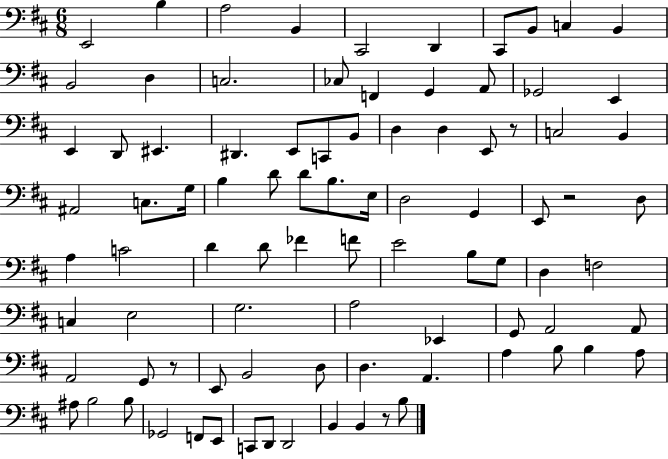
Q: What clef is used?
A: bass